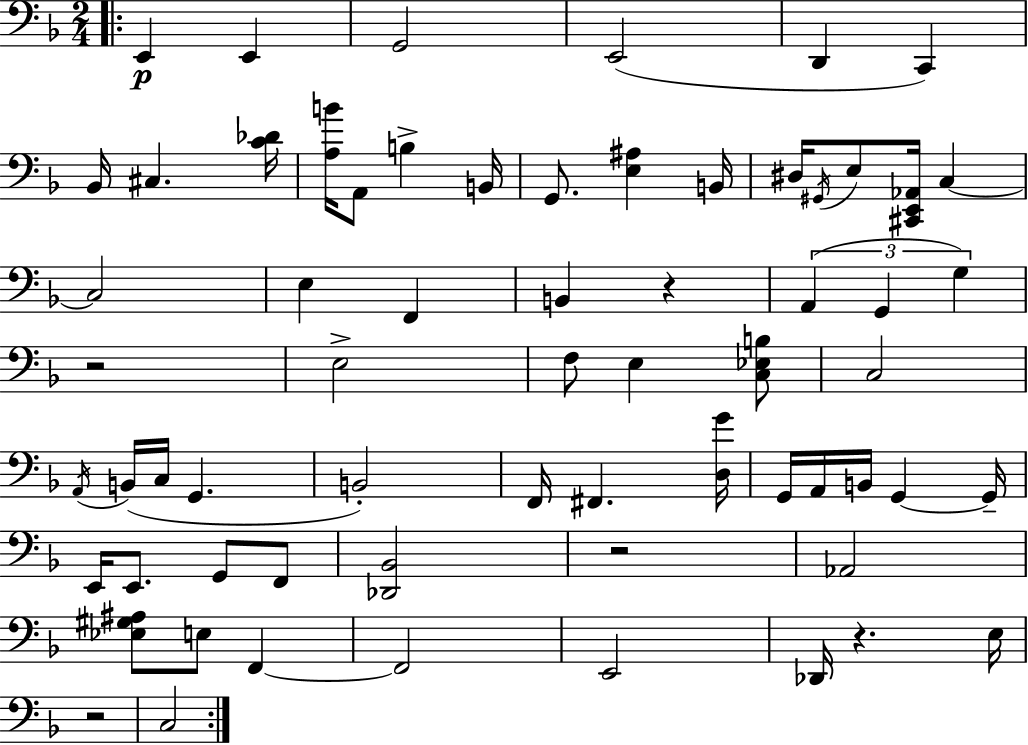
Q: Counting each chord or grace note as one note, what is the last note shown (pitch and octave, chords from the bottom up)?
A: C3